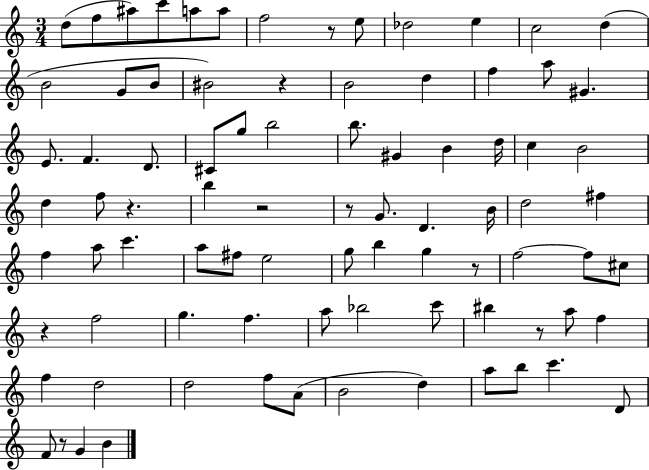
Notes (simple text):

D5/e F5/e A#5/e C6/e A5/e A5/e F5/h R/e E5/e Db5/h E5/q C5/h D5/q B4/h G4/e B4/e B#4/h R/q B4/h D5/q F5/q A5/e G#4/q. E4/e. F4/q. D4/e. C#4/e G5/e B5/h B5/e. G#4/q B4/q D5/s C5/q B4/h D5/q F5/e R/q. B5/q R/h R/e G4/e. D4/q. B4/s D5/h F#5/q F5/q A5/e C6/q. A5/e F#5/e E5/h G5/e B5/q G5/q R/e F5/h F5/e C#5/e R/q F5/h G5/q. F5/q. A5/e Bb5/h C6/e B#5/q R/e A5/e F5/q F5/q D5/h D5/h F5/e A4/e B4/h D5/q A5/e B5/e C6/q. D4/e F4/e R/e G4/q B4/q